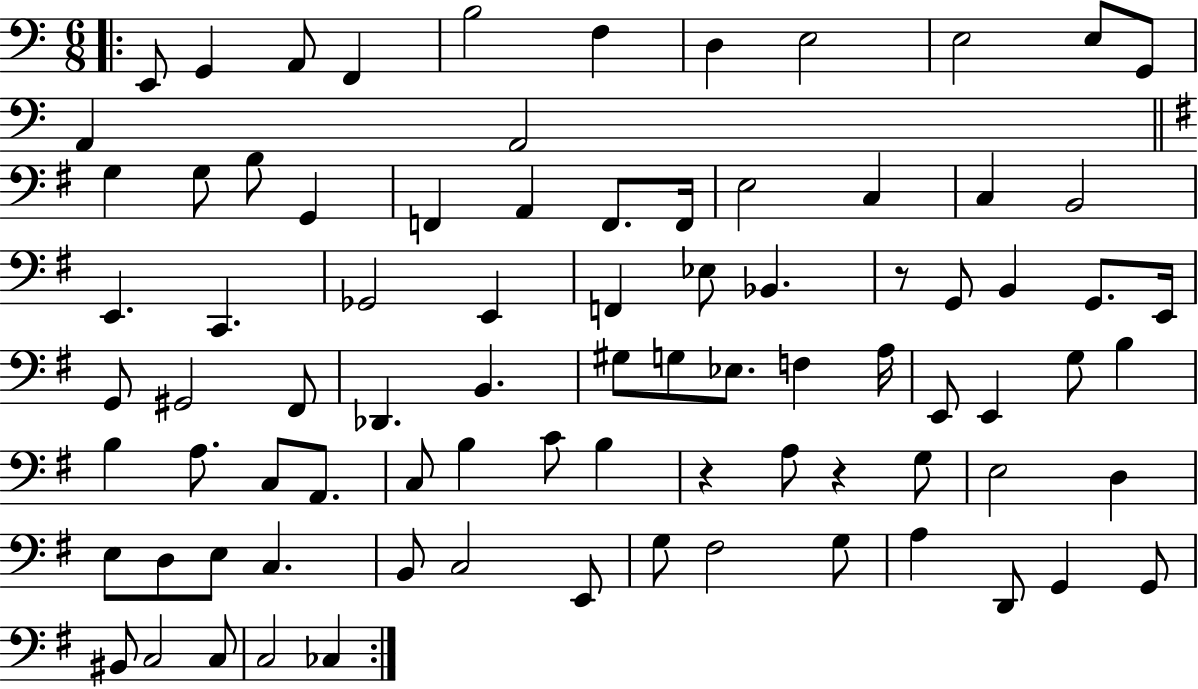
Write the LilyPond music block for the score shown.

{
  \clef bass
  \numericTimeSignature
  \time 6/8
  \key c \major
  \repeat volta 2 { \bar ".|:" e,8 g,4 a,8 f,4 | b2 f4 | d4 e2 | e2 e8 g,8 | \break a,4 a,2 | \bar "||" \break \key g \major g4 g8 b8 g,4 | f,4 a,4 f,8. f,16 | e2 c4 | c4 b,2 | \break e,4. c,4. | ges,2 e,4 | f,4 ees8 bes,4. | r8 g,8 b,4 g,8. e,16 | \break g,8 gis,2 fis,8 | des,4. b,4. | gis8 g8 ees8. f4 a16 | e,8 e,4 g8 b4 | \break b4 a8. c8 a,8. | c8 b4 c'8 b4 | r4 a8 r4 g8 | e2 d4 | \break e8 d8 e8 c4. | b,8 c2 e,8 | g8 fis2 g8 | a4 d,8 g,4 g,8 | \break bis,8 c2 c8 | c2 ces4 | }
}